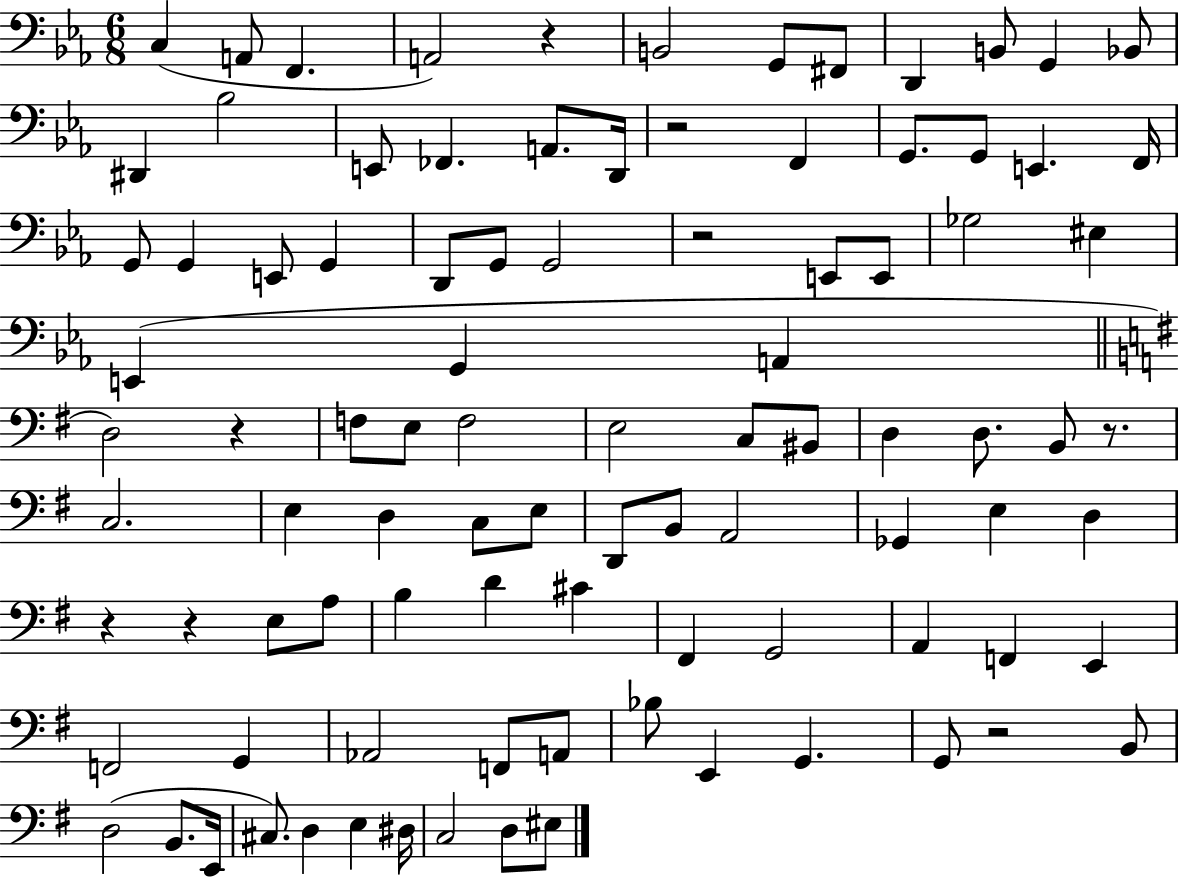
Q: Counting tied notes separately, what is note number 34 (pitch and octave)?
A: E2